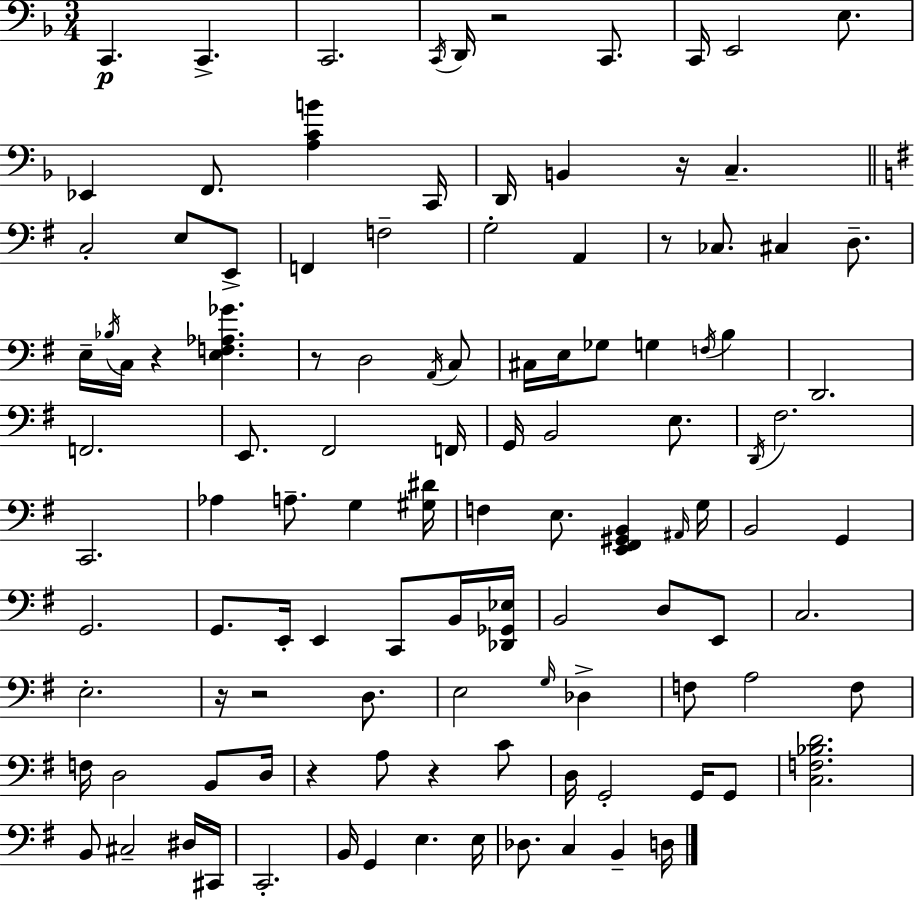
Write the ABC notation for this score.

X:1
T:
M:3/4
L:1/8
K:Dm clef=bass
!p!C,,3 !accent!C,,3 | C,,6 | {/C,,/2} D,,/2 z4 C,,3/2 | C,,/2 E,,4 E,3/2 |
_E,,2 F,,3/2 [A,C=B]2 C,,/2 | D,,/2 =B,,2 z/2 !tenuto!C,3 ||
K:Em clef=bass
.C,4 E, !accent!E,, | =F,,2 !tenuto!=F,4 | .G,4 A,,2 | z _C,3/2 ^C,2 !tenuto!D,3/2 |
!tenuto!E,/2 {/_B,/2} C,/2 z2 [E,=F,_A,_G]3 | z D,4 {/A,,/2} C, | ^C,/2 E,/2 _G, =G,2 {/=F,/2} B,2 | D,,6 |
=F,,6 | E,,3/2 F,,4 =F,,/2 | G,,/2 B,,4 E,3/2 | {/D,,/2} F,6 |
C,,6 | _A,2 !tenuto!=A,3/2 G,2 [^G,^D]/2 | =F,2 E,3/2 [E,,^F,,^G,,B,,]2 {^A,,/2} =G,/2 | B,,4 G,,2 |
G,,6 | G,,3/2 .E,,/2 E,,2 C,, B,,/2 [_D,,_G,,_E,]/2 | B,,4 D, E,, | C,6 |
.E,6 | z/2 z4 D,3/2 | E,4 {G,/2} !accent!_D,2 | =F, A,4 =F, |
=F,/2 D,4 B,, D,/2 | z2 A, z2 C | D,/2 .G,,4 G,,/2 G,, | [C,=F,_B,D]6 |
B,, !tenuto!^C,4 ^D,/2 ^C,,/2 | .C,,6 | B,,/2 G,,2 E,3 E,/2 | _D,3/2 C,2 !tenuto!B,,2 =D,/2 |]